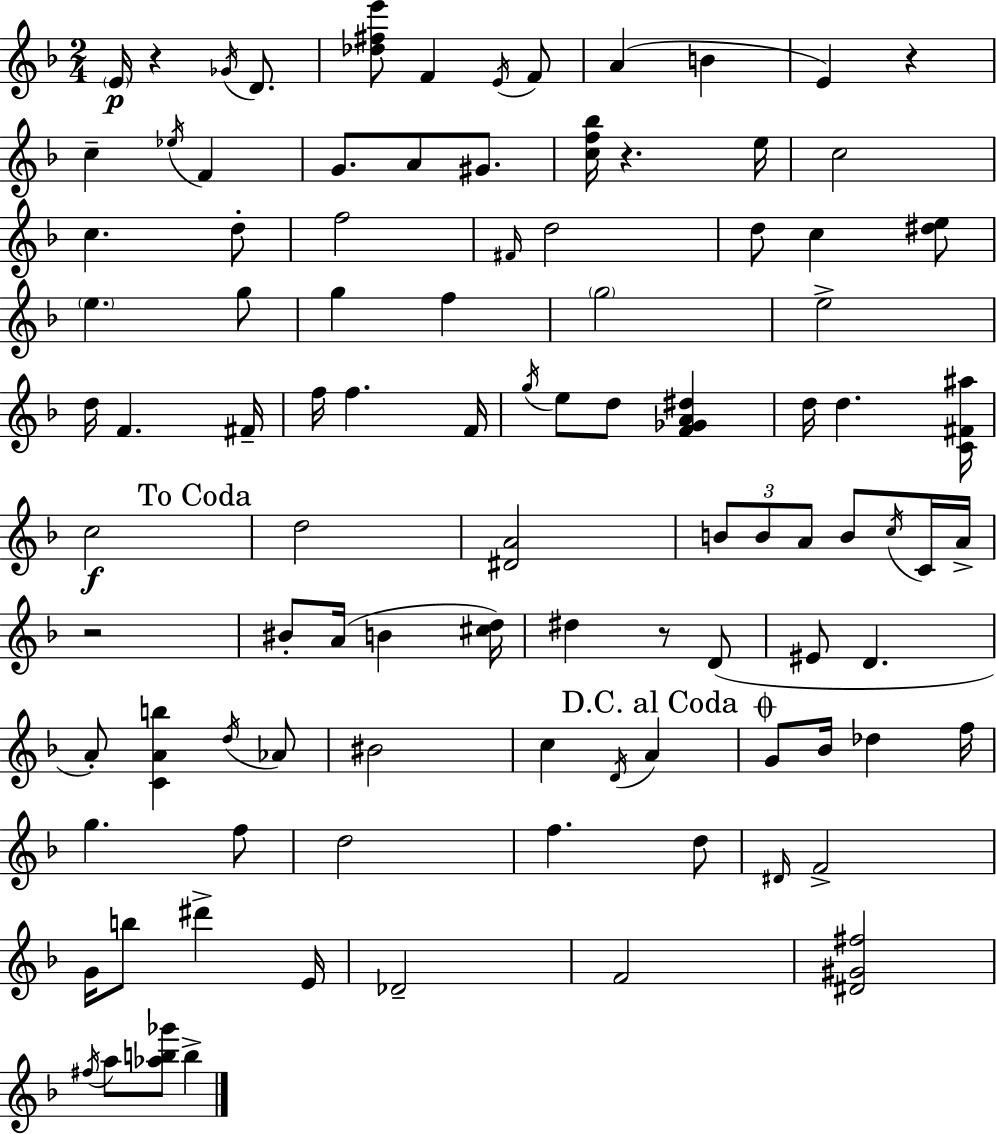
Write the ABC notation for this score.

X:1
T:
M:2/4
L:1/8
K:F
!p!E/2 z2 {/_G/2} D3/2 | [_d^fe'] =F2 {/E/2} =F | (A2 =B2 | E2) z2 |
!tenuto!c2 {/_e/2} F2 | G3/2 A ^G3/2 | [cfb]/2 z3 e/2 | c4 |
c3 .d | f4 | {^F/2} d4 | d c2 [^de] |
e3 g | g2 f2 | g4 | !accent!e4 |
d/2 F3 !tenuto!^F/2 | f/2 f3 F/2 | {/g/2} e d [F_GA^d]2 | d/2 d3 [C^F^a]/2 |
!f!c4 "^To Coda"| d4 | [^DA]4 | (3=B =B A =B {/c/2} C/2 !accent!A/2 |
z4 | .^B (A/2 =B2 [^cd]/2) | ^d2 z (=D | ^E D3 |
.A) [CA=b]2 {/d/2} _A | ^B4 | c2 {/D/2} A2 "^D.C. al Coda"| !coda!G B/2 _d2 f/2 |
g3 f | d4 | f3 d | {^D/2} !accent!F4 |
G/2 =b !accent!^d'2 E/2 | !tenuto!_D4 | F4 | [^D^G^f]4 |
{/^f/2} a [_a=b_g'] !accent!=b2 |]